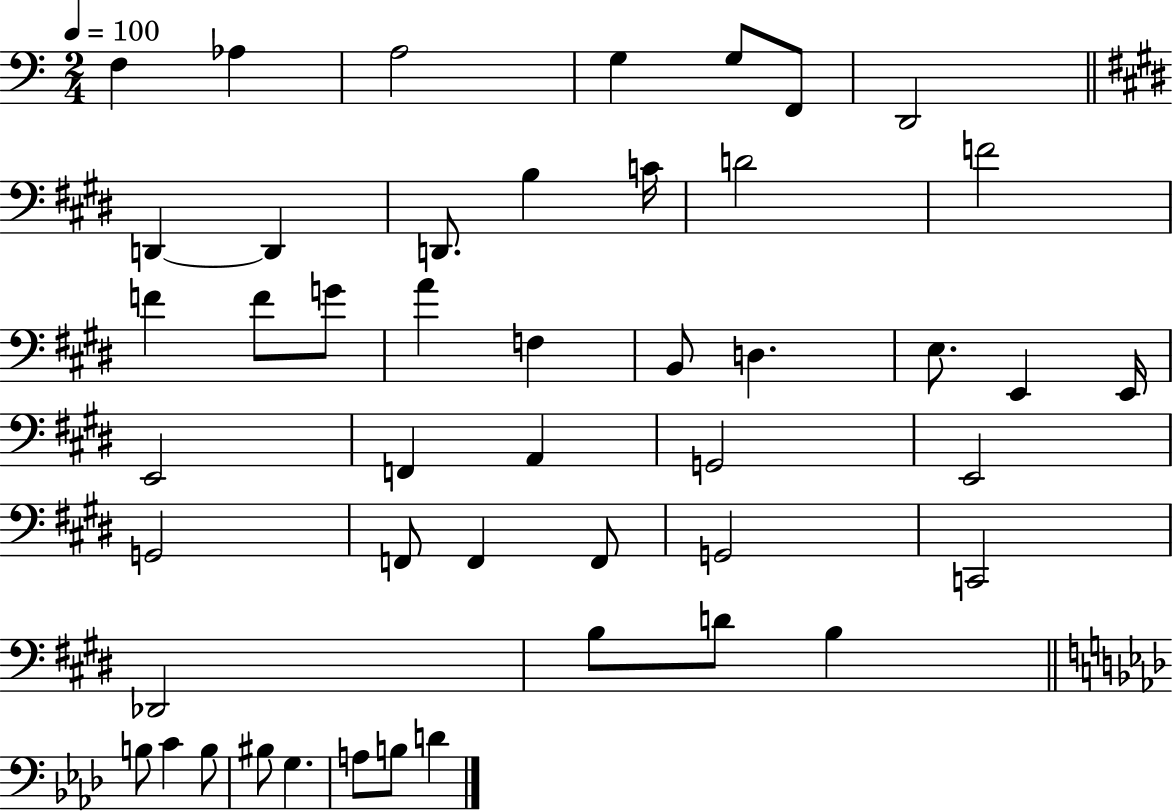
{
  \clef bass
  \numericTimeSignature
  \time 2/4
  \key c \major
  \tempo 4 = 100
  f4 aes4 | a2 | g4 g8 f,8 | d,2 | \break \bar "||" \break \key e \major d,4~ d,4 | d,8. b4 c'16 | d'2 | f'2 | \break f'4 f'8 g'8 | a'4 f4 | b,8 d4. | e8. e,4 e,16 | \break e,2 | f,4 a,4 | g,2 | e,2 | \break g,2 | f,8 f,4 f,8 | g,2 | c,2 | \break des,2 | b8 d'8 b4 | \bar "||" \break \key f \minor b8 c'4 b8 | bis8 g4. | a8 b8 d'4 | \bar "|."
}